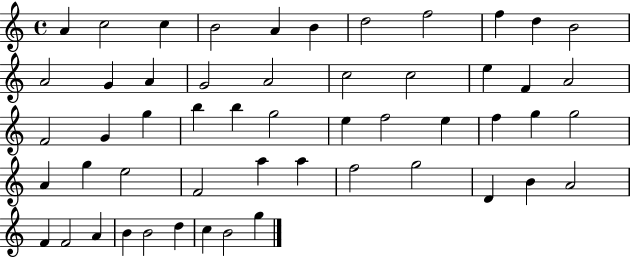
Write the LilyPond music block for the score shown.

{
  \clef treble
  \time 4/4
  \defaultTimeSignature
  \key c \major
  a'4 c''2 c''4 | b'2 a'4 b'4 | d''2 f''2 | f''4 d''4 b'2 | \break a'2 g'4 a'4 | g'2 a'2 | c''2 c''2 | e''4 f'4 a'2 | \break f'2 g'4 g''4 | b''4 b''4 g''2 | e''4 f''2 e''4 | f''4 g''4 g''2 | \break a'4 g''4 e''2 | f'2 a''4 a''4 | f''2 g''2 | d'4 b'4 a'2 | \break f'4 f'2 a'4 | b'4 b'2 d''4 | c''4 b'2 g''4 | \bar "|."
}